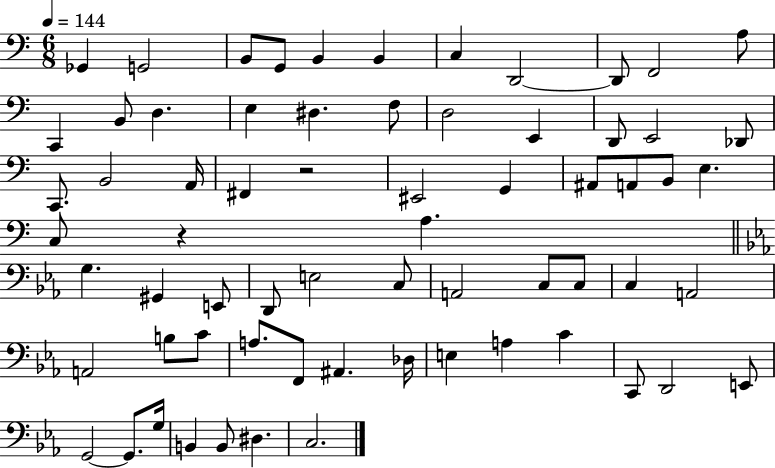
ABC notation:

X:1
T:
M:6/8
L:1/8
Q:1/4=144
K:C clef=bass
_G,,2 =G,,4 | B,, G,, B,,2 B,,2 | C,2 D,,4- | D,, F,,4 A, |
C,,2 B,, D,3 | E,2 ^D,3 F, | D,4 E,,2 | D,, E,,4 _D,, |
C,,3/2 B,,4 A,,/2 | ^F,,2 z4 | ^E,,4 G,,2 | ^A,, =A,, B,, E,3 |
C, z2 A,3 ||
K:Eb clef=bass
G,3 ^G,,2 =E,, | D,, =E,4 C, | =A,,4 C, C, | C,2 =A,,4 |
=A,,4 =B, C | =A,3/2 F,, ^A,,3 _D,/2 | =E,2 =A,2 C2 | C,, D,,4 =E,, |
G,,4- G,,3/2 G,/2 | =B,,2 =B,, ^D,3 | C,6 |]